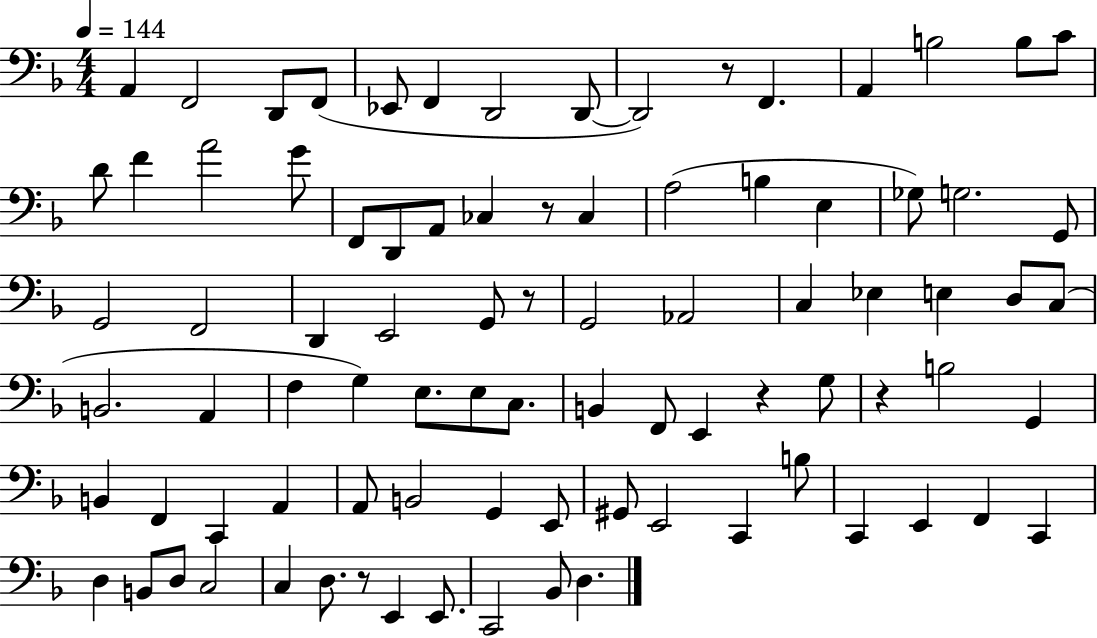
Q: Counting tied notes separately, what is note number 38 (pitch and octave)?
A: Eb3